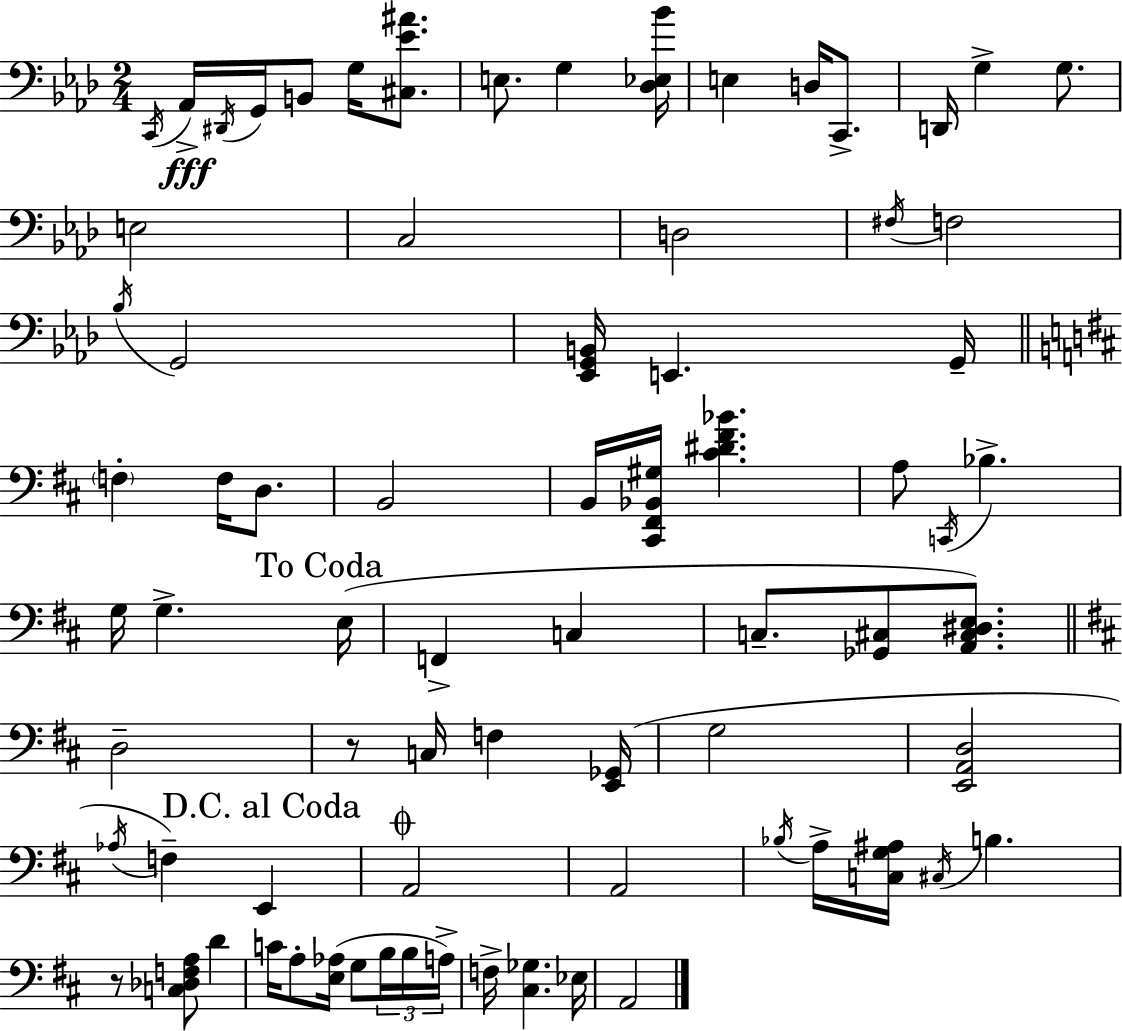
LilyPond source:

{
  \clef bass
  \numericTimeSignature
  \time 2/4
  \key f \minor
  \acciaccatura { c,16 }\fff aes,16-> \acciaccatura { dis,16 } g,16 b,8 g16 <cis ees' ais'>8. | e8. g4 <des ees bes'>16 | e4 d16 c,8.-> | d,16 g4-> g8. | \break e2 | c2 | d2 | \acciaccatura { fis16 } f2 | \break \acciaccatura { bes16 } g,2 | <ees, g, b,>16 e,4. g,16-- | \bar "||" \break \key b \minor \parenthesize f4-. f16 d8. | b,2 | b,16 <cis, fis, bes, gis>16 <cis' dis' fis' bes'>4. | a8 \acciaccatura { c,16 } bes4.-> | \break g16 g4.-> e16( | \once \override Score.RehearsalMark.break-visibility = #begin-of-line-invisible \once \override Score.RehearsalMark.self-alignment-X = #RIGHT \mark "To Coda" f,4-> c4 | c8.-- <ges, cis>8 <a, cis dis e>8.) | \bar "||" \break \key d \major d2-- | r8 c16 f4 <e, ges,>16( | g2 | <e, a, d>2 | \break \acciaccatura { aes16 }) f4-- e,4 | \once \override Score.RehearsalMark.break-visibility = #begin-of-line-invisible \once \override Score.RehearsalMark.self-alignment-X = #RIGHT \mark "D.C. al Coda" <>^\markup { \musicglyph "scripts.coda" } a,2 | a,2 | \acciaccatura { bes16 } a16-> <c g ais>16 \acciaccatura { cis16 } b4. | \break r8 <c des f a>8 d'4 | c'16 a8-. <e aes>16( g8 \tuplet 3/2 { b16 b16 a16->) } | f16-> <cis ges>4. ees16 | a,2 | \break \bar "|."
}